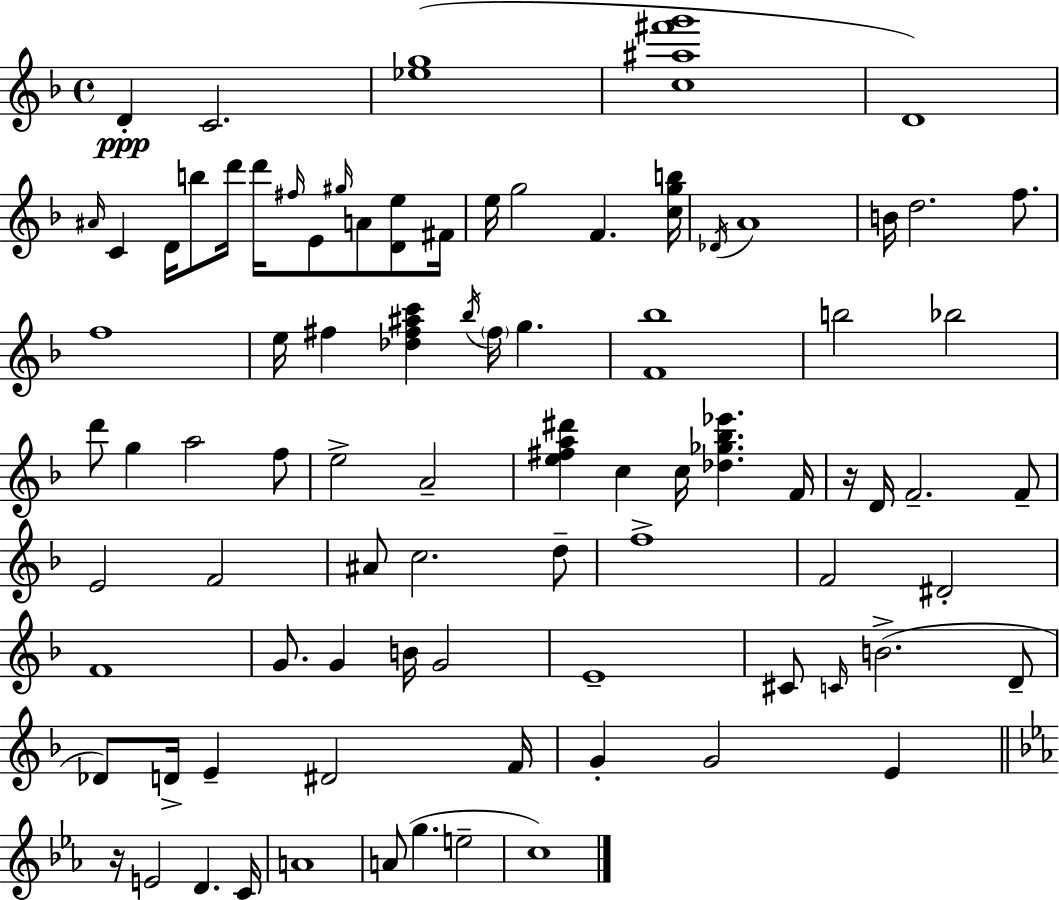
D4/q C4/h. [Eb5,G5]/w [C5,A#5,F#6,G6]/w D4/w {A#4/s} C4/q D4/s B5/e D6/s D6/s {F#5/s} E4/e {G#5/s} A4/e [D4,E5]/e F#4/s E5/s G5/h F4/q. [C5,G5,B5]/s {Db4/s} A4/w B4/s D5/h. F5/e. F5/w E5/s F#5/q [Db5,F#5,A#5,C6]/q {Bb5/s} F#5/s G5/q. [F4,Bb5]/w B5/h Bb5/h D6/e G5/q A5/h F5/e E5/h A4/h [E5,F#5,A5,D#6]/q C5/q C5/s [Db5,Gb5,Bb5,Eb6]/q. F4/s R/s D4/s F4/h. F4/e E4/h F4/h A#4/e C5/h. D5/e F5/w F4/h D#4/h F4/w G4/e. G4/q B4/s G4/h E4/w C#4/e {C4/s} B4/h. D4/e Db4/e D4/s E4/q D#4/h F4/s G4/q G4/h E4/q R/s E4/h D4/q. C4/s A4/w A4/e G5/q. E5/h C5/w